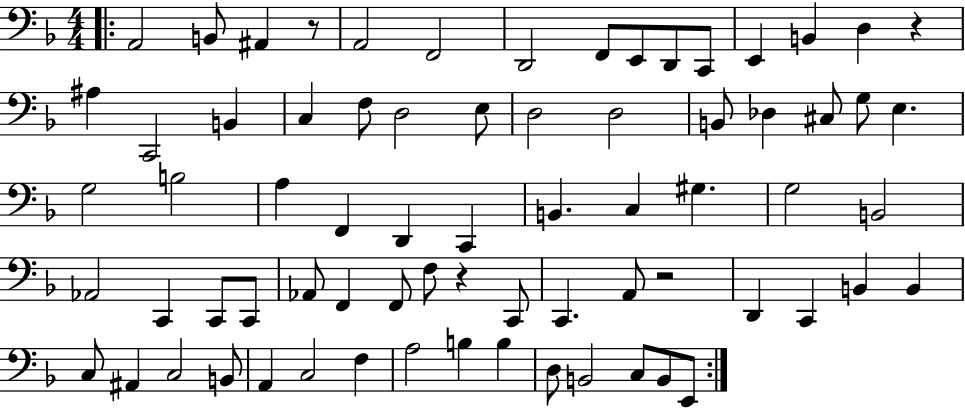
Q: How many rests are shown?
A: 4